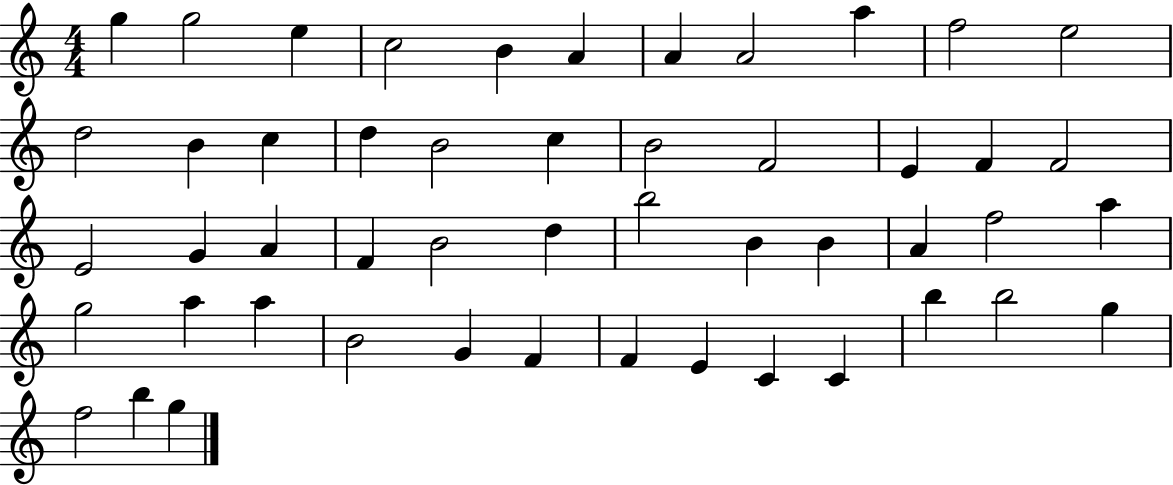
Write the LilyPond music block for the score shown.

{
  \clef treble
  \numericTimeSignature
  \time 4/4
  \key c \major
  g''4 g''2 e''4 | c''2 b'4 a'4 | a'4 a'2 a''4 | f''2 e''2 | \break d''2 b'4 c''4 | d''4 b'2 c''4 | b'2 f'2 | e'4 f'4 f'2 | \break e'2 g'4 a'4 | f'4 b'2 d''4 | b''2 b'4 b'4 | a'4 f''2 a''4 | \break g''2 a''4 a''4 | b'2 g'4 f'4 | f'4 e'4 c'4 c'4 | b''4 b''2 g''4 | \break f''2 b''4 g''4 | \bar "|."
}